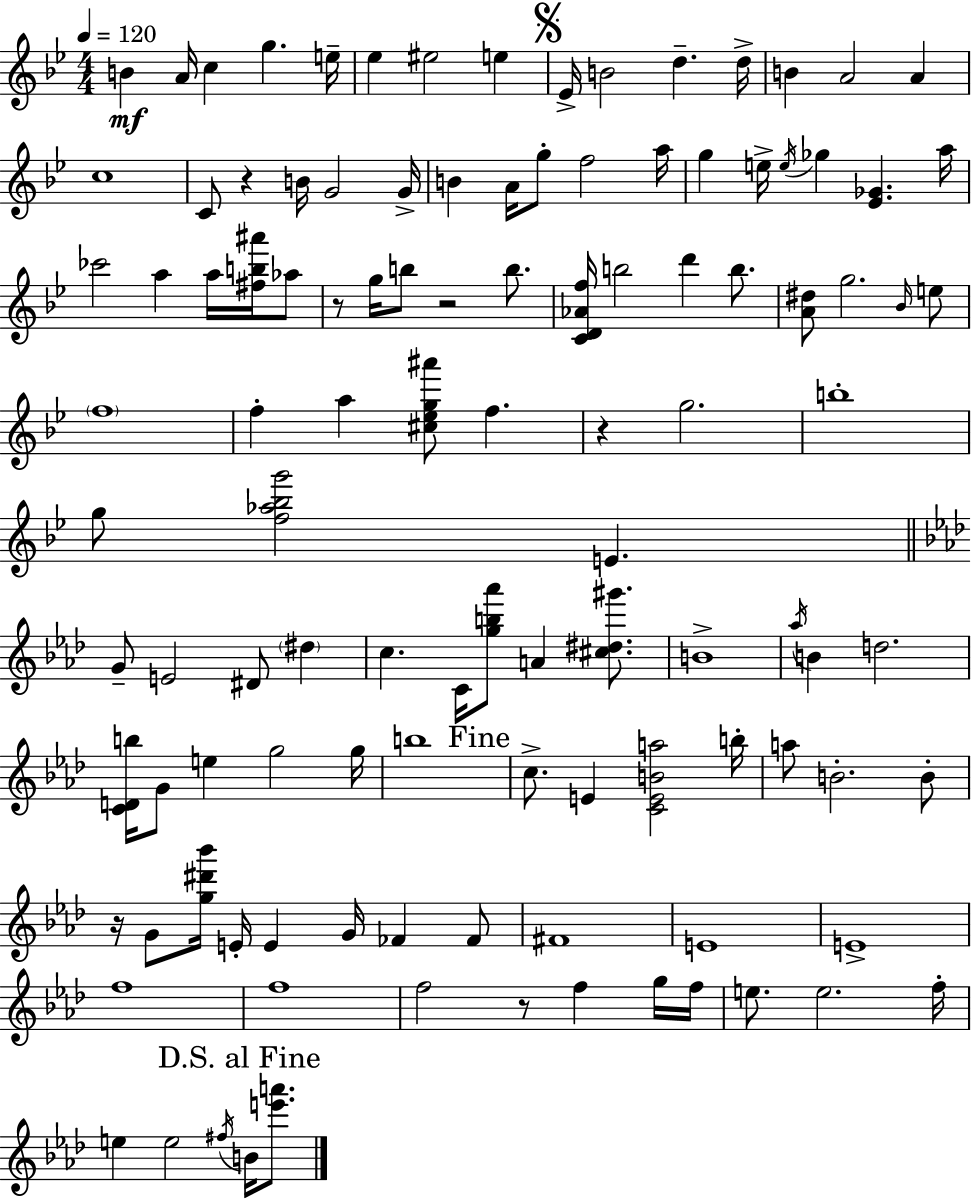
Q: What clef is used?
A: treble